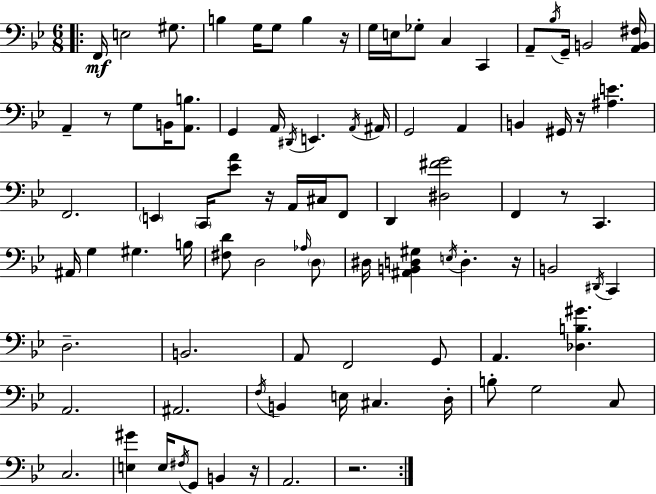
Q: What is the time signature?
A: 6/8